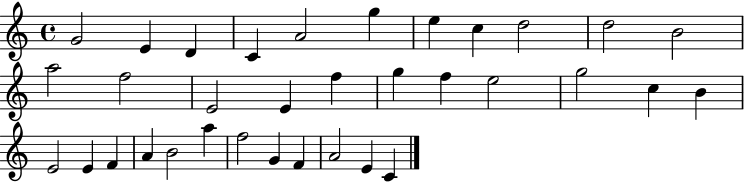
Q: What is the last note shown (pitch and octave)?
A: C4